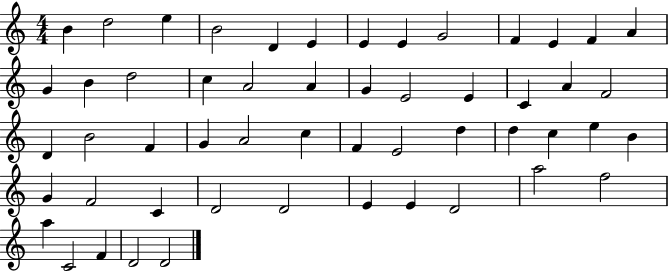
{
  \clef treble
  \numericTimeSignature
  \time 4/4
  \key c \major
  b'4 d''2 e''4 | b'2 d'4 e'4 | e'4 e'4 g'2 | f'4 e'4 f'4 a'4 | \break g'4 b'4 d''2 | c''4 a'2 a'4 | g'4 e'2 e'4 | c'4 a'4 f'2 | \break d'4 b'2 f'4 | g'4 a'2 c''4 | f'4 e'2 d''4 | d''4 c''4 e''4 b'4 | \break g'4 f'2 c'4 | d'2 d'2 | e'4 e'4 d'2 | a''2 f''2 | \break a''4 c'2 f'4 | d'2 d'2 | \bar "|."
}